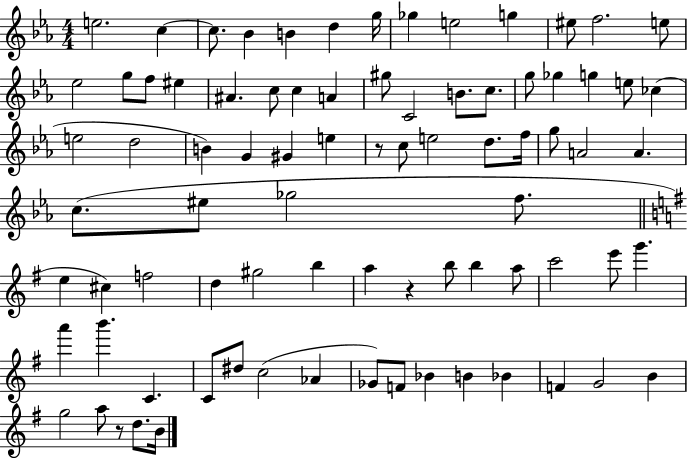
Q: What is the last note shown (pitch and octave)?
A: B4